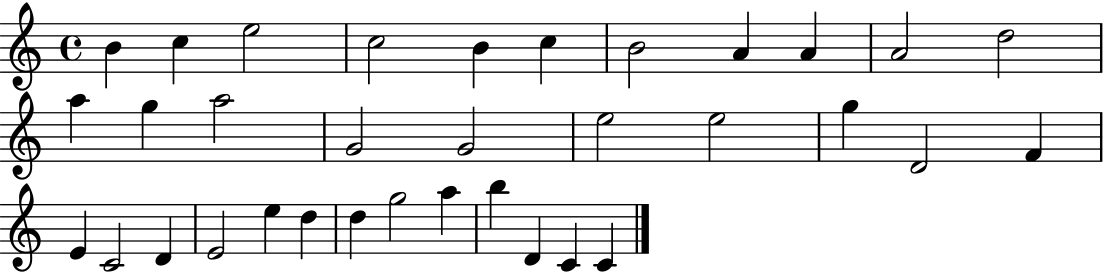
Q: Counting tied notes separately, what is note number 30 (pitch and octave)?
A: A5